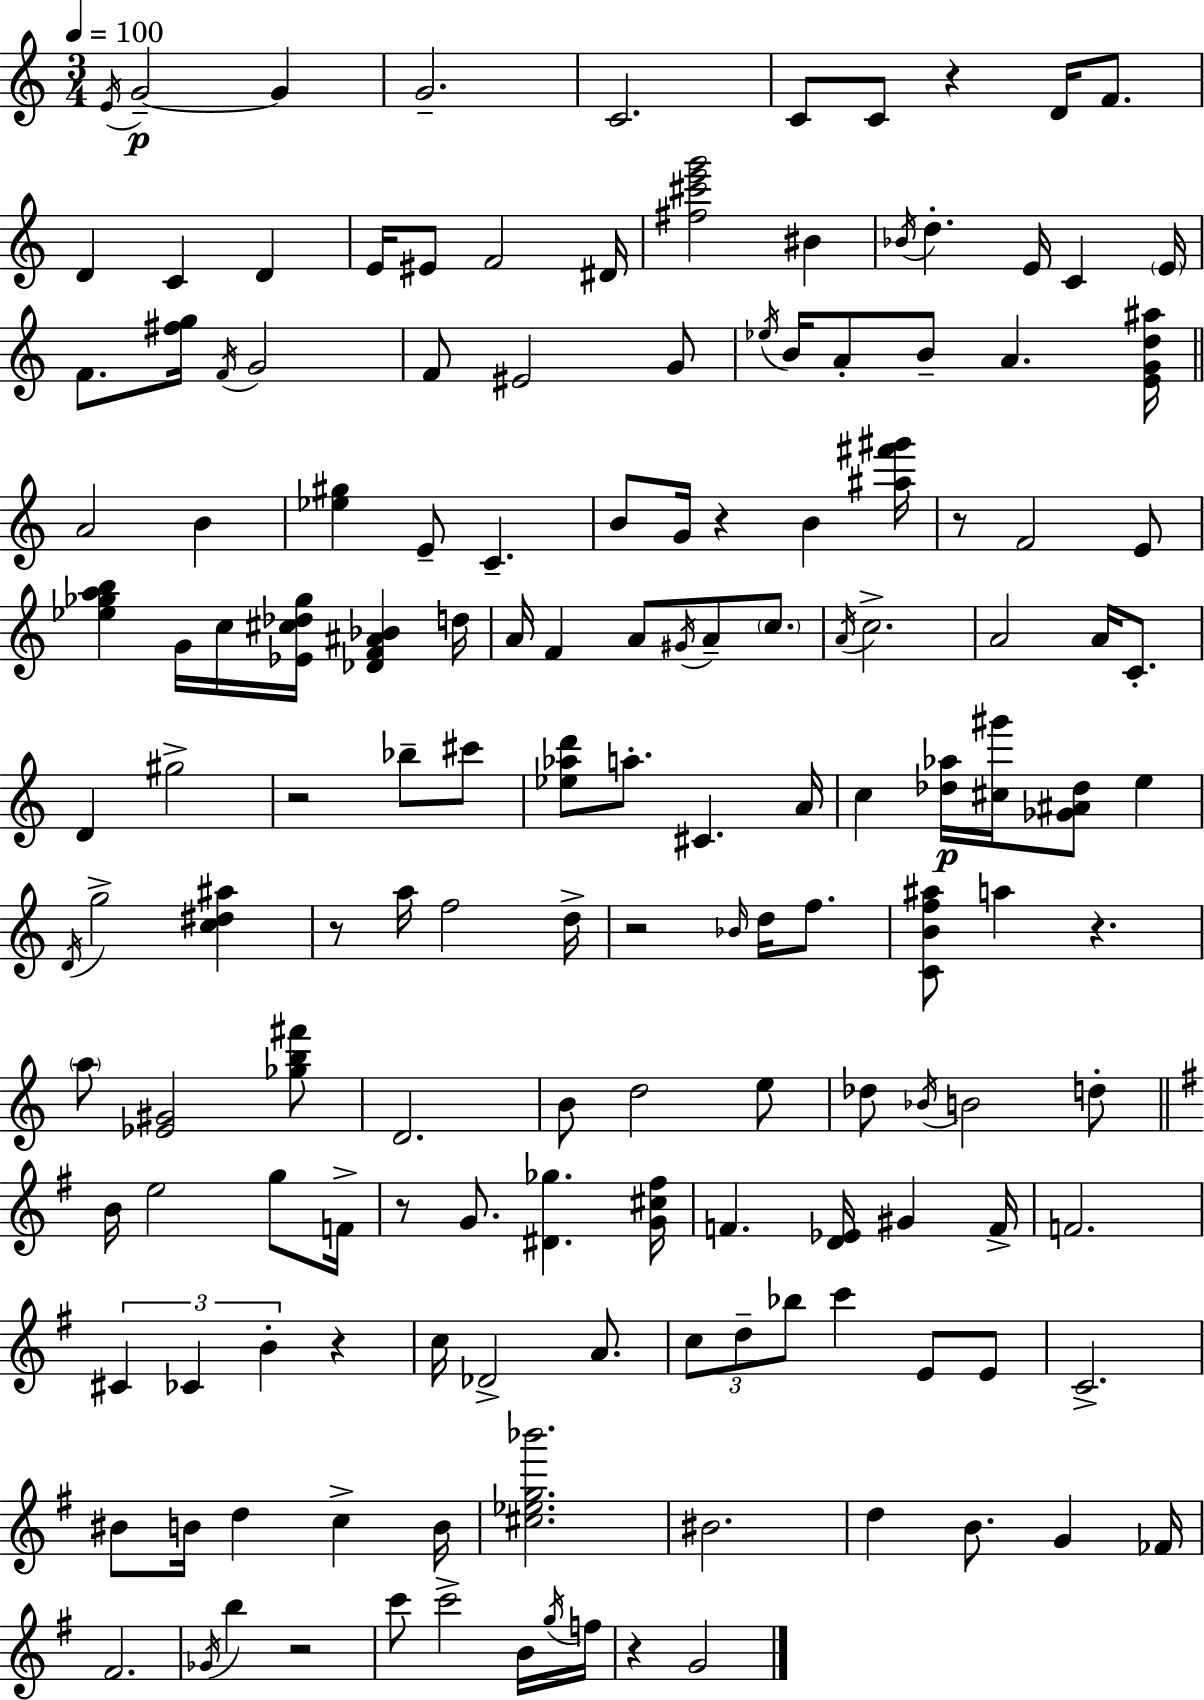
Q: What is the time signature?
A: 3/4